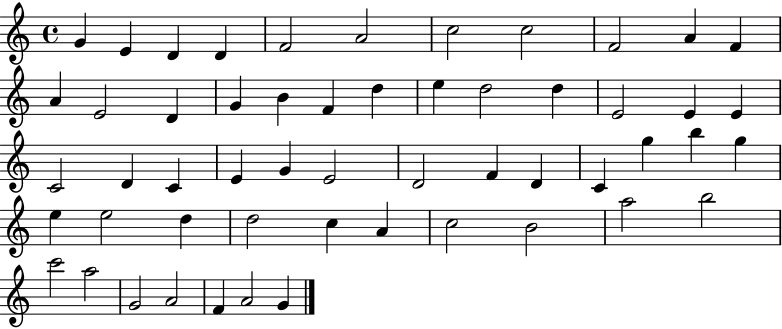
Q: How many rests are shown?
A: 0